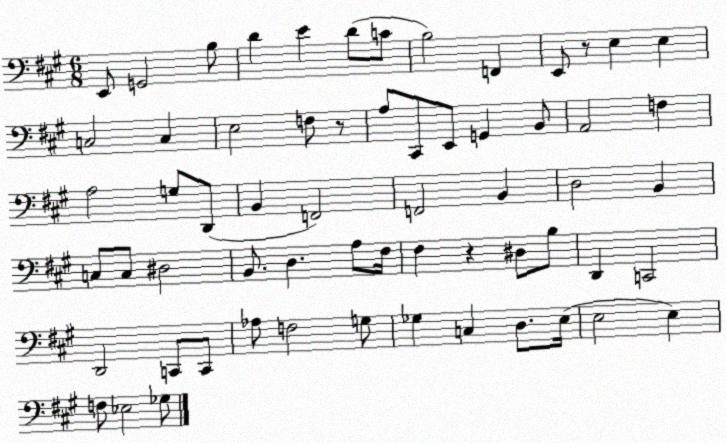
X:1
T:
M:6/8
L:1/8
K:A clef=bass
E,, =G,,4 B, | D2 E2 (D =C | B,4) =F,,2 | E,, z E,2 E,2 |
=C,4 =C,2 | E,4 =F, z | A, C,, E,, =G,,2 B,, | A,,4 =F,2 |
A,4 =G, (D,, | B,,2 =F,,4) | =F,,4 B,,2 | D,4 B,,2 |
=C, =C, ^D,4 | B,,3/2 D,3 A, F,/2 | F,2 z2 ^D, B, | D,,2 =C,,4 |
D,,4 =C,, =C,, | _A, =F,4 =G, | _G,2 =C,2 D,3/2 (E,/2 | E,4 E,2) |
=F, _E,4 _G, |]